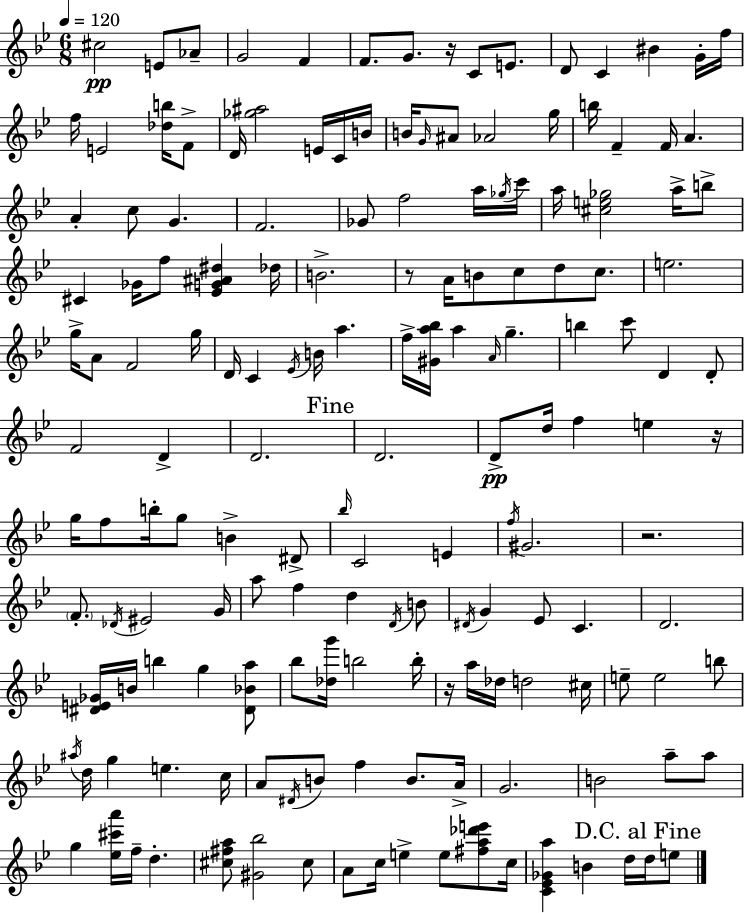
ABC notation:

X:1
T:
M:6/8
L:1/8
Q:1/4=120
K:Bb
!pp!^c4 =E !tenuto!_A | G4 F2 | F3/2 G3/2 z/2 C =E3/2 | D C2 ^B2 .G/2 f/2 |
f/2 =E4 [_d=b]/2 !accent!F | D/2 [_g^a]4 =E/2 C/2 =B/2 | =B/2 {G/2} ^A _A4 g/2 | =b/2 !tenuto!F2 F/2 A3 |
.A2 c G3 | F6 | _G f4 a/2 {/_g/2} c'/2 | a/2 [^c=e_g]4 !accent!a/2 !accent!=b |
^C2 _G/2 f [E=G^A^d]2 _d/2 | !accent!=B6 | z A/2 =B c d c3/2 | =e6 |
!accent!g/2 A F4 g/2 | D/2 C2 {/E/2} =B/2 a3 | !accent!f/2 [^Gab]/2 a2 {A/2} !tenuto!=g3 | =b2 c' D2 .D |
F4 !accent!D2 | D6 "^Fine"| D6 | !pp!!accent!D d/2 f2 =e2 z/2 |
g/2 f .=b/2 g !accent!=B2 !accent!^D | {b/2} C4 =E2 | {/f/2} ^G6 | z6 |
.F3/2 {/_D/2} ^E4 G/2 | a f2 d2 {/D/2} =B | {/^D/2} G2 E C3 | D6 |
[^D=E_G]/2 =B/2 =b2 =g2 [^D_Ba] | b [_dg']/2 =b4 .=b/2 | z/2 a/2 _d/2 =d4 ^c/2 | !tenuto!=e =e4 =b |
{/^a/2} d/2 g2 =e3 c/2 | A {/^D/2} =B f2 =B3/2 !accent!A/2 | G6 | =B4 !tenuto!a a |
g2 [e^c'a']/2 !tenuto!f/2 .d3 | [^c^fa] [^Gb]4 ^c | A c/2 !accent!=e2 =e [^fa_d'=e'] c/2 | [CE_Ga]2 =B2 d/2 d/2 =e "^D.C. al Fine"|]